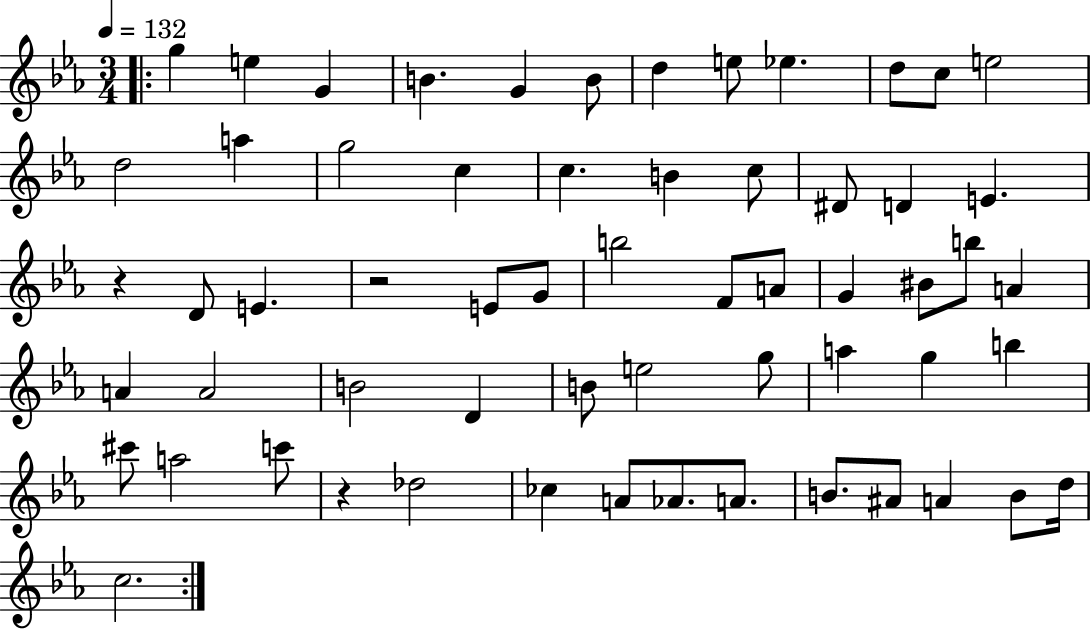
G5/q E5/q G4/q B4/q. G4/q B4/e D5/q E5/e Eb5/q. D5/e C5/e E5/h D5/h A5/q G5/h C5/q C5/q. B4/q C5/e D#4/e D4/q E4/q. R/q D4/e E4/q. R/h E4/e G4/e B5/h F4/e A4/e G4/q B#4/e B5/e A4/q A4/q A4/h B4/h D4/q B4/e E5/h G5/e A5/q G5/q B5/q C#6/e A5/h C6/e R/q Db5/h Cb5/q A4/e Ab4/e. A4/e. B4/e. A#4/e A4/q B4/e D5/s C5/h.